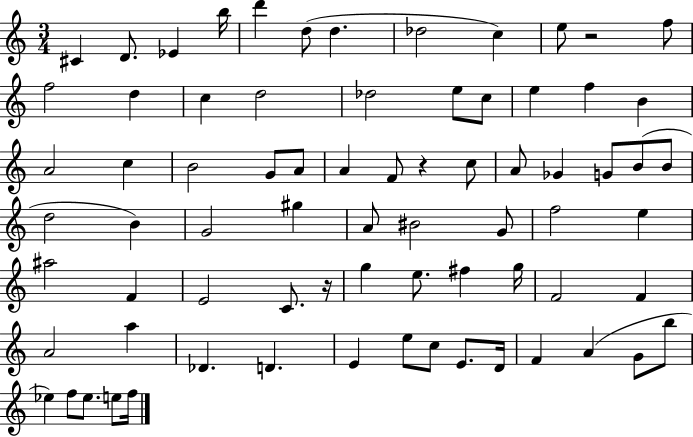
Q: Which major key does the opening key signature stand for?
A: C major